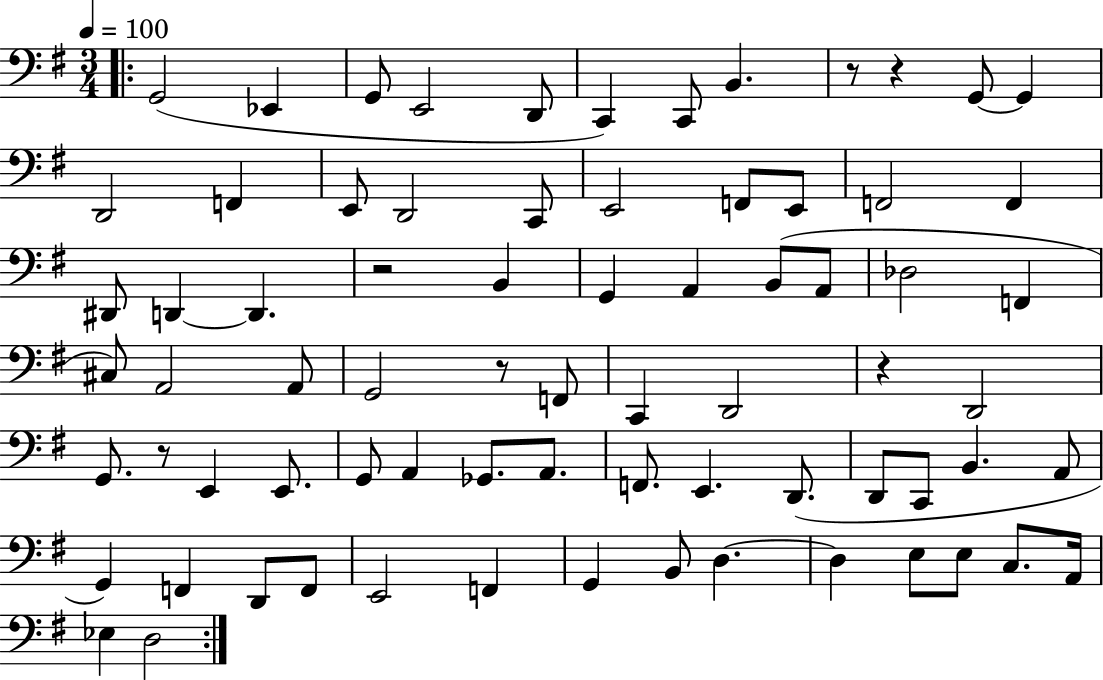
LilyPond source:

{
  \clef bass
  \numericTimeSignature
  \time 3/4
  \key g \major
  \tempo 4 = 100
  \repeat volta 2 { \bar ".|:" g,2( ees,4 | g,8 e,2 d,8 | c,4) c,8 b,4. | r8 r4 g,8~ g,4 | \break d,2 f,4 | e,8 d,2 c,8 | e,2 f,8 e,8 | f,2 f,4 | \break dis,8 d,4~ d,4. | r2 b,4 | g,4 a,4 b,8( a,8 | des2 f,4 | \break cis8) a,2 a,8 | g,2 r8 f,8 | c,4 d,2 | r4 d,2 | \break g,8. r8 e,4 e,8. | g,8 a,4 ges,8. a,8. | f,8. e,4. d,8.( | d,8 c,8 b,4. a,8 | \break g,4) f,4 d,8 f,8 | e,2 f,4 | g,4 b,8 d4.~ | d4 e8 e8 c8. a,16 | \break ees4 d2 | }
}